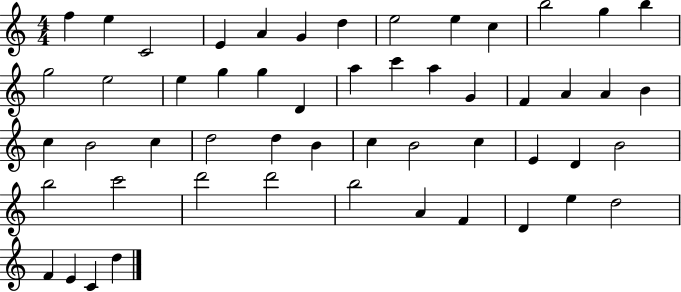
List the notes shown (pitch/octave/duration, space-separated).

F5/q E5/q C4/h E4/q A4/q G4/q D5/q E5/h E5/q C5/q B5/h G5/q B5/q G5/h E5/h E5/q G5/q G5/q D4/q A5/q C6/q A5/q G4/q F4/q A4/q A4/q B4/q C5/q B4/h C5/q D5/h D5/q B4/q C5/q B4/h C5/q E4/q D4/q B4/h B5/h C6/h D6/h D6/h B5/h A4/q F4/q D4/q E5/q D5/h F4/q E4/q C4/q D5/q